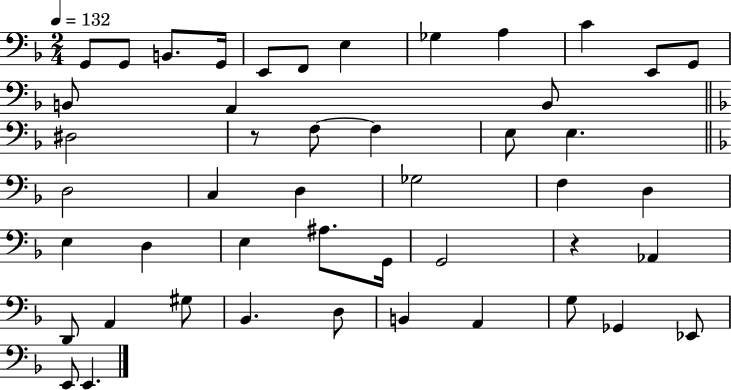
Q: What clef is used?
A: bass